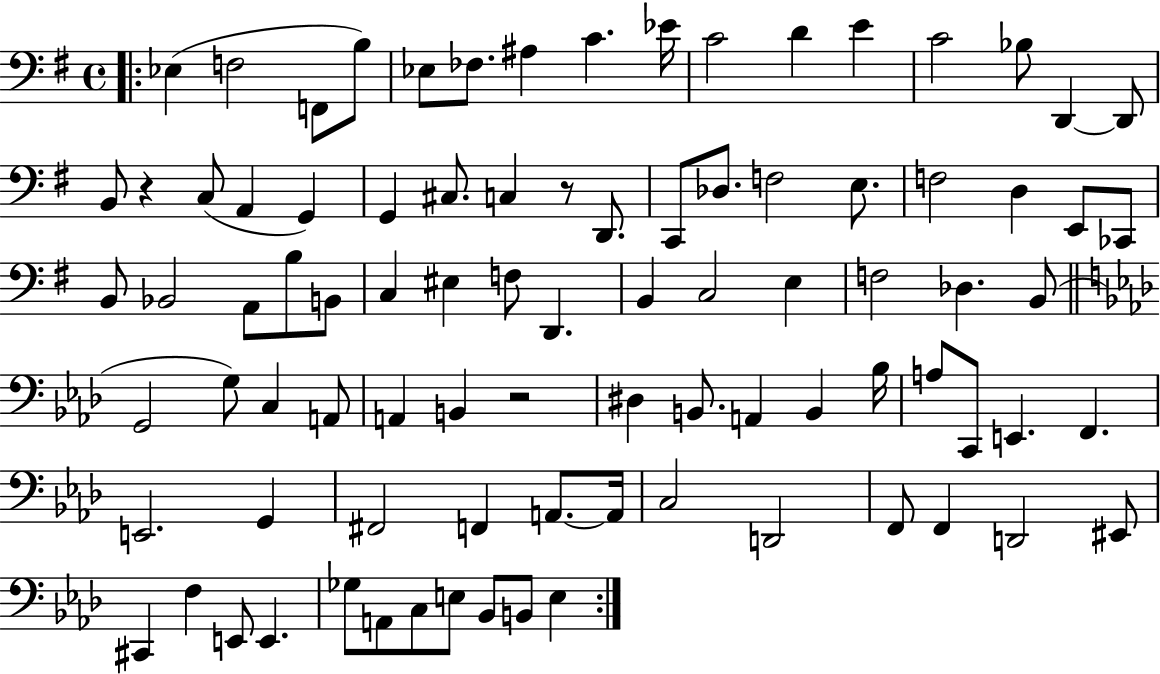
X:1
T:
M:C
L:1/8
K:G clef=bass
|: (_E,2 =F,4 =F,, B,) | _E, _F,3/2 ^A,2 C3 _E/2 | C4 D2 E2 | C4 _B, D,,2- D,, |
B,, z2 (C, A,,2 G,,2) | G,,2 ^C,3/2 =C,2 z D,,3/2 | C,, _D,3/2 =F,4 E,3/2 | =F,4 D,2 E,, _C,, |
B,, _B,,4 A,, =B, =B,, | C,2 ^E,2 =F, D,,3 | B,,2 C,4 E,2 | =F,4 _D,3 (B,, ||
K:Ab clef=bass
G,,4 G,) C,2 =A,, | =A,,2 =B,,2 z4 | ^D,2 =B,,3/2 =A,,2 =B,,2 _B,/2 | =A, C,, =E,,3 F,,3 |
=E,,6 G,,2 | ^F,,4 =F,,2 =A,,3/2- =A,,/2 | C,4 =D,,4 | F,, F,,2 =D,,4 ^E,, |
^C,,2 F,2 =E,, =E,,3 | _G, =A,, C, =E, B,, =B,, =E,2 :|